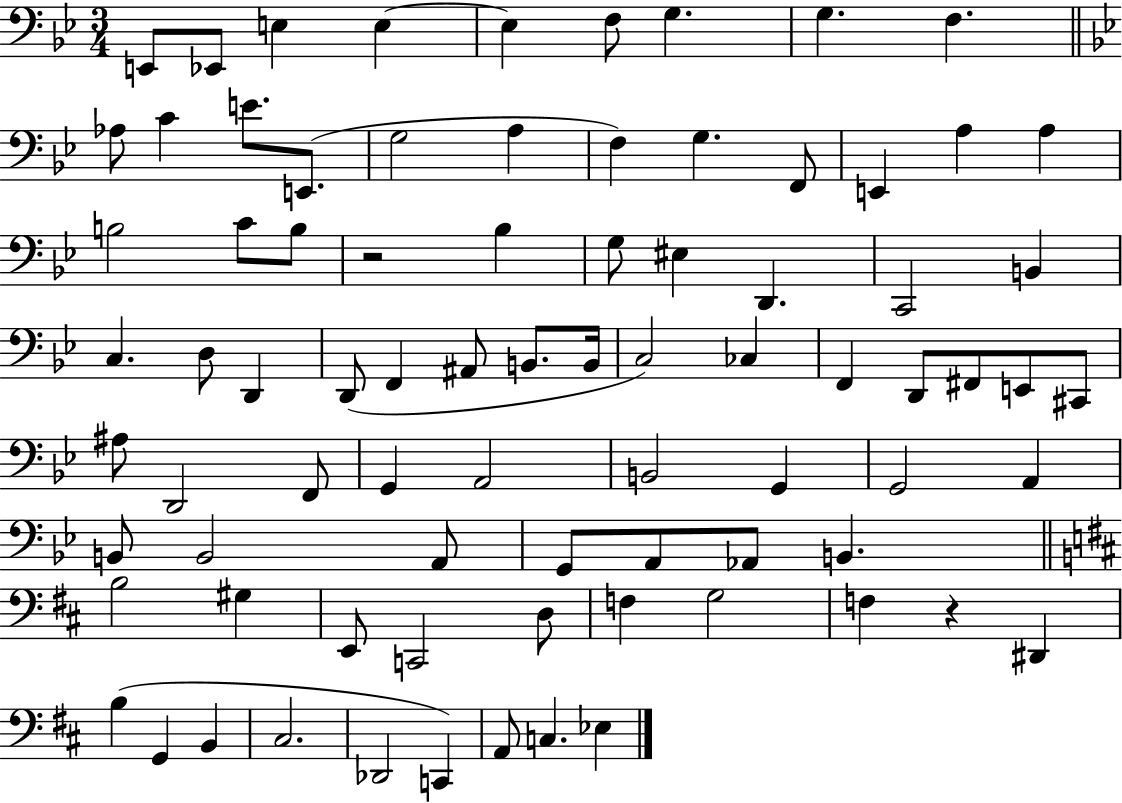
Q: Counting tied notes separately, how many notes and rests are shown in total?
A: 81